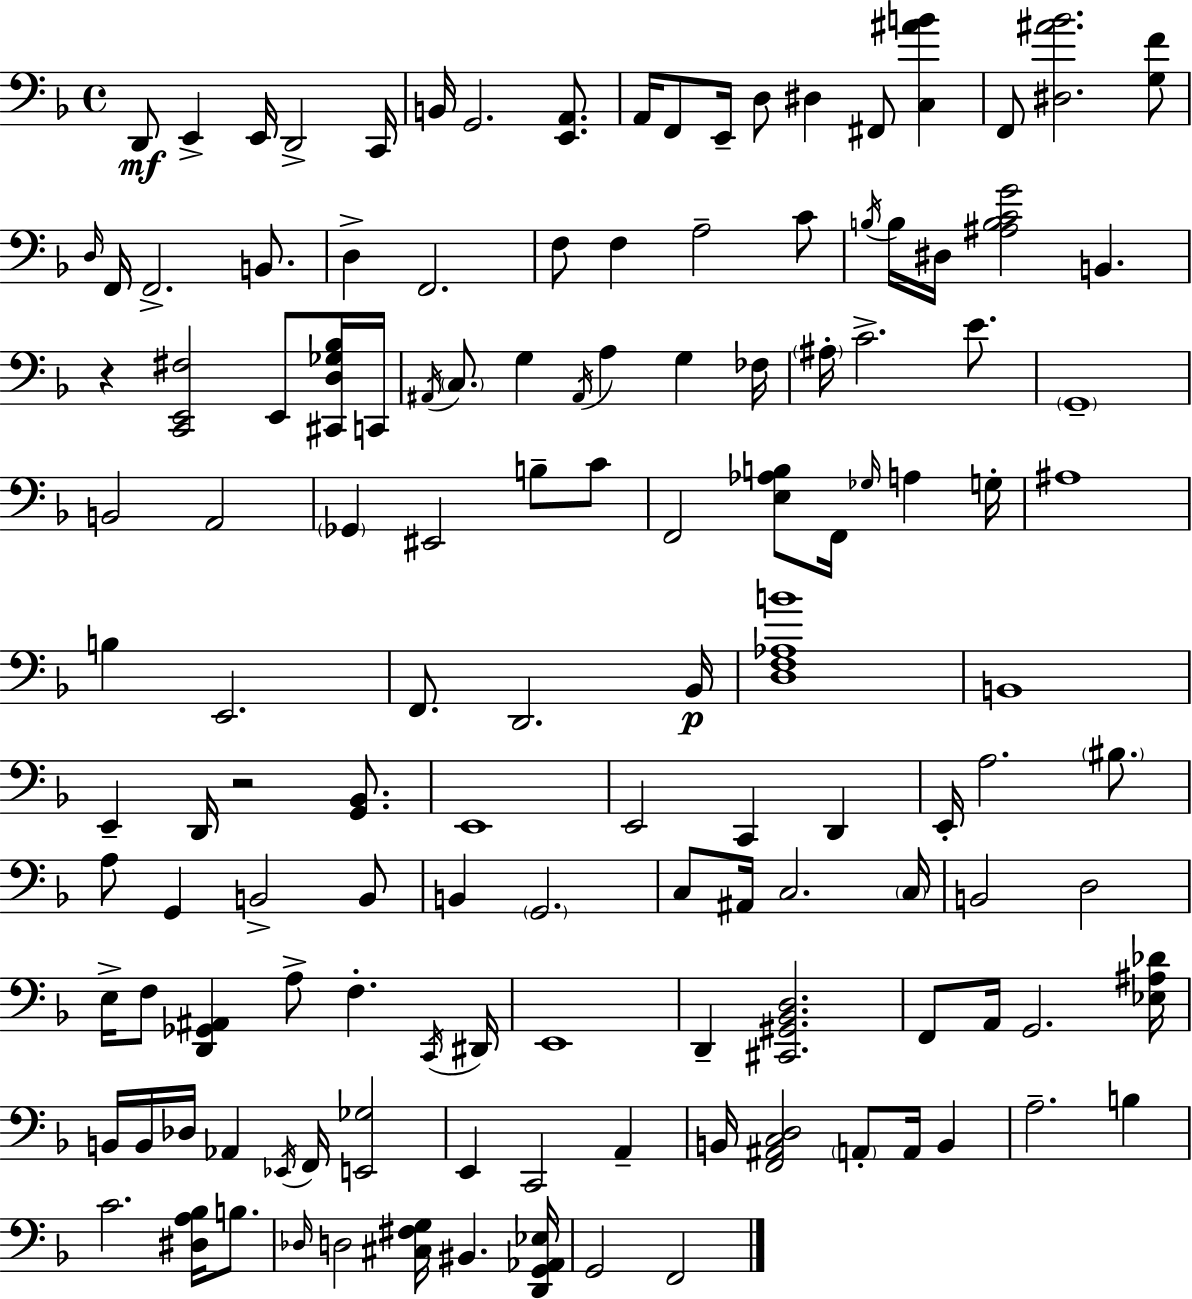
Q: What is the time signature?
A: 4/4